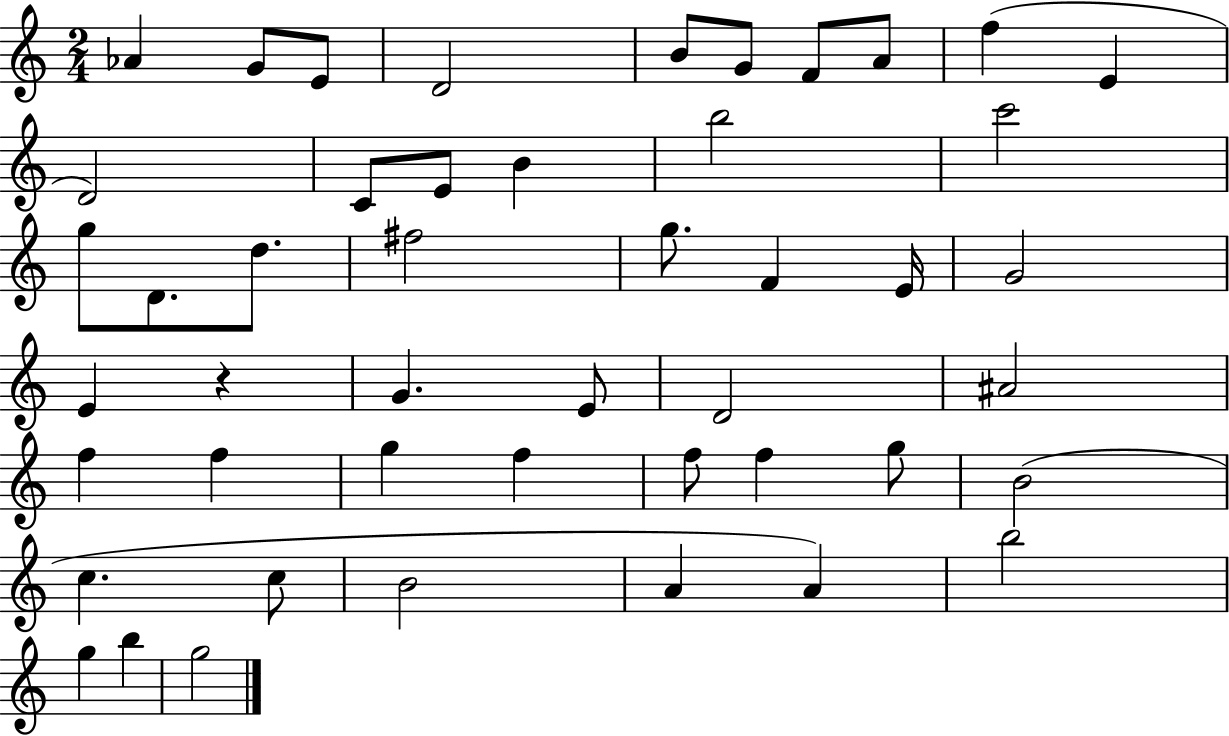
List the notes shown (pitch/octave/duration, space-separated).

Ab4/q G4/e E4/e D4/h B4/e G4/e F4/e A4/e F5/q E4/q D4/h C4/e E4/e B4/q B5/h C6/h G5/e D4/e. D5/e. F#5/h G5/e. F4/q E4/s G4/h E4/q R/q G4/q. E4/e D4/h A#4/h F5/q F5/q G5/q F5/q F5/e F5/q G5/e B4/h C5/q. C5/e B4/h A4/q A4/q B5/h G5/q B5/q G5/h